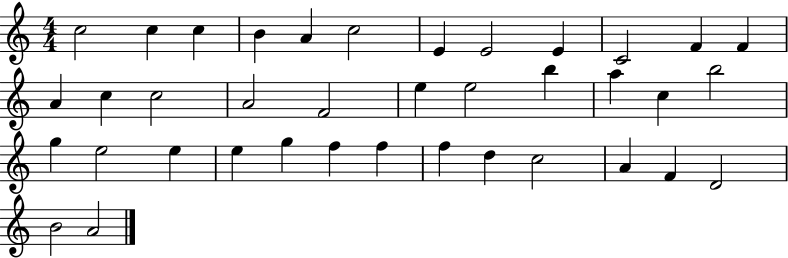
{
  \clef treble
  \numericTimeSignature
  \time 4/4
  \key c \major
  c''2 c''4 c''4 | b'4 a'4 c''2 | e'4 e'2 e'4 | c'2 f'4 f'4 | \break a'4 c''4 c''2 | a'2 f'2 | e''4 e''2 b''4 | a''4 c''4 b''2 | \break g''4 e''2 e''4 | e''4 g''4 f''4 f''4 | f''4 d''4 c''2 | a'4 f'4 d'2 | \break b'2 a'2 | \bar "|."
}